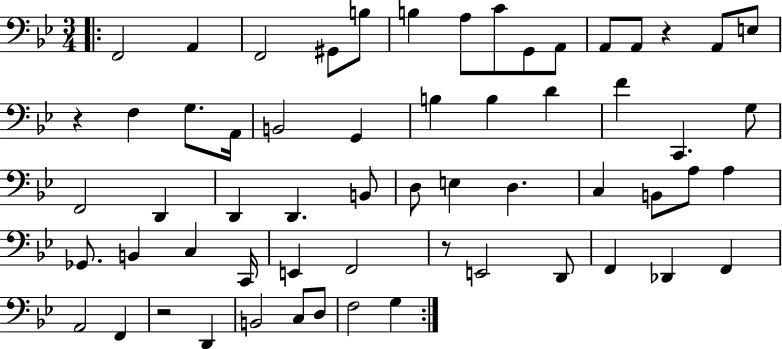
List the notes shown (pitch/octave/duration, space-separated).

F2/h A2/q F2/h G#2/e B3/e B3/q A3/e C4/e G2/e A2/e A2/e A2/e R/q A2/e E3/e R/q F3/q G3/e. A2/s B2/h G2/q B3/q B3/q D4/q F4/q C2/q. G3/e F2/h D2/q D2/q D2/q. B2/e D3/e E3/q D3/q. C3/q B2/e A3/e A3/q Gb2/e. B2/q C3/q C2/s E2/q F2/h R/e E2/h D2/e F2/q Db2/q F2/q A2/h F2/q R/h D2/q B2/h C3/e D3/e F3/h G3/q